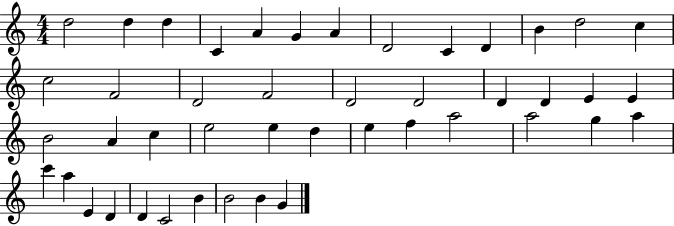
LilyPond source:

{
  \clef treble
  \numericTimeSignature
  \time 4/4
  \key c \major
  d''2 d''4 d''4 | c'4 a'4 g'4 a'4 | d'2 c'4 d'4 | b'4 d''2 c''4 | \break c''2 f'2 | d'2 f'2 | d'2 d'2 | d'4 d'4 e'4 e'4 | \break b'2 a'4 c''4 | e''2 e''4 d''4 | e''4 f''4 a''2 | a''2 g''4 a''4 | \break c'''4 a''4 e'4 d'4 | d'4 c'2 b'4 | b'2 b'4 g'4 | \bar "|."
}